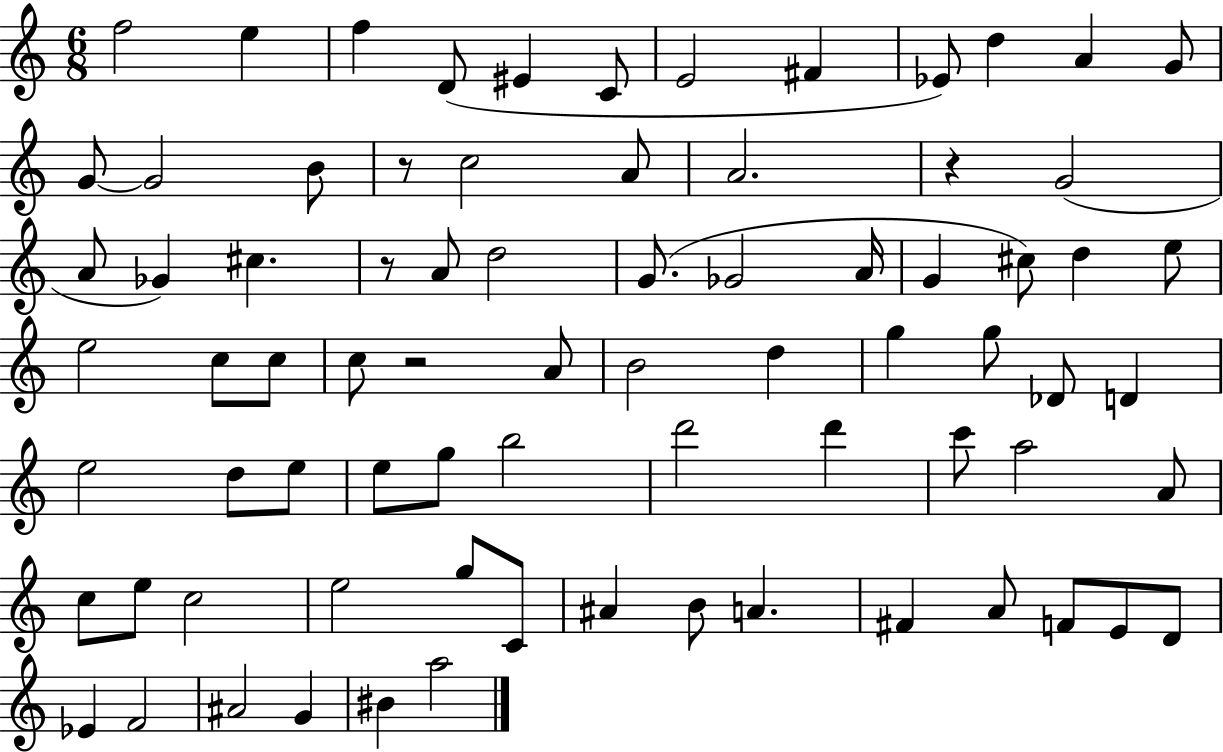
{
  \clef treble
  \numericTimeSignature
  \time 6/8
  \key c \major
  f''2 e''4 | f''4 d'8( eis'4 c'8 | e'2 fis'4 | ees'8) d''4 a'4 g'8 | \break g'8~ g'2 b'8 | r8 c''2 a'8 | a'2. | r4 g'2( | \break a'8 ges'4) cis''4. | r8 a'8 d''2 | g'8.( ges'2 a'16 | g'4 cis''8) d''4 e''8 | \break e''2 c''8 c''8 | c''8 r2 a'8 | b'2 d''4 | g''4 g''8 des'8 d'4 | \break e''2 d''8 e''8 | e''8 g''8 b''2 | d'''2 d'''4 | c'''8 a''2 a'8 | \break c''8 e''8 c''2 | e''2 g''8 c'8 | ais'4 b'8 a'4. | fis'4 a'8 f'8 e'8 d'8 | \break ees'4 f'2 | ais'2 g'4 | bis'4 a''2 | \bar "|."
}